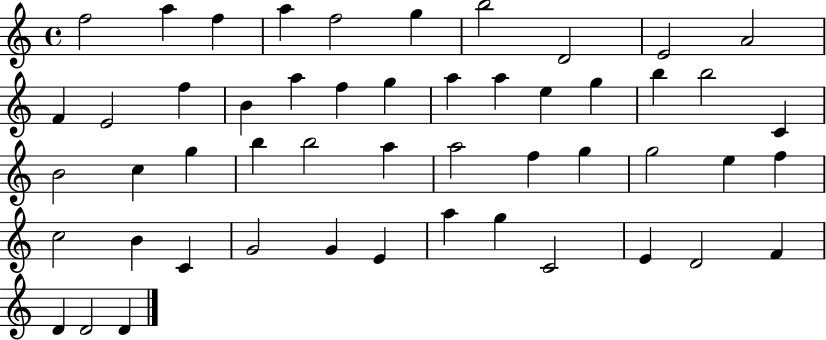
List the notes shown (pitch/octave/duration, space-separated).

F5/h A5/q F5/q A5/q F5/h G5/q B5/h D4/h E4/h A4/h F4/q E4/h F5/q B4/q A5/q F5/q G5/q A5/q A5/q E5/q G5/q B5/q B5/h C4/q B4/h C5/q G5/q B5/q B5/h A5/q A5/h F5/q G5/q G5/h E5/q F5/q C5/h B4/q C4/q G4/h G4/q E4/q A5/q G5/q C4/h E4/q D4/h F4/q D4/q D4/h D4/q